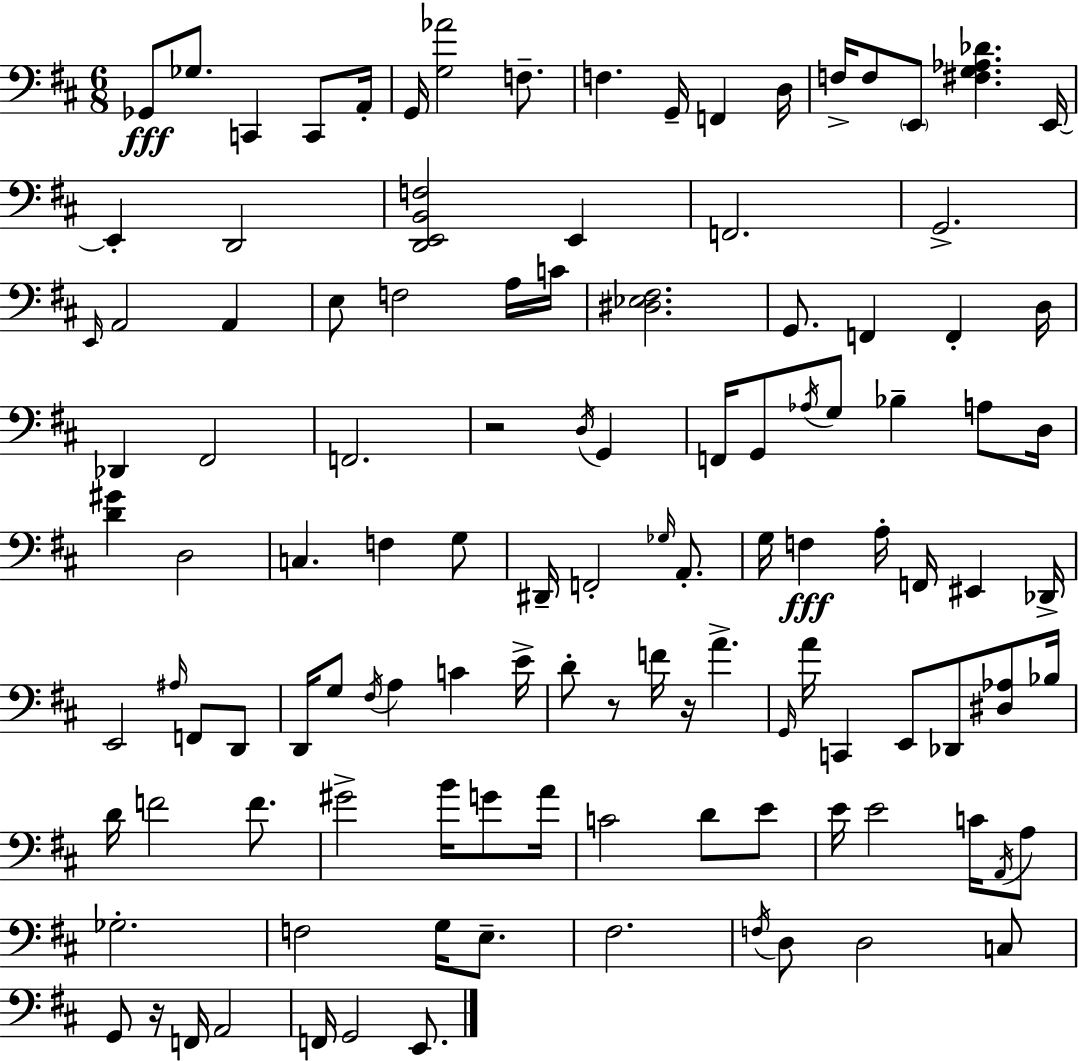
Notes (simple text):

Gb2/e Gb3/e. C2/q C2/e A2/s G2/s [G3,Ab4]/h F3/e. F3/q. G2/s F2/q D3/s F3/s F3/e E2/e [F#3,G3,Ab3,Db4]/q. E2/s E2/q D2/h [D2,E2,B2,F3]/h E2/q F2/h. G2/h. {E2/s} A2/h A2/q E3/e F3/h A3/s C4/s [D#3,Eb3,F#3]/h. G2/e. F2/q F2/q D3/s Db2/q F#2/h F2/h. R/h {D3/s} G2/q F2/s G2/e {Ab3/s} G3/e Bb3/q A3/e D3/s [D4,G#4]/q D3/h C3/q. F3/q G3/e D#2/s F2/h {Gb3/s} A2/e. G3/s F3/q A3/s F2/s E#2/q Db2/s E2/h {A#3/s} F2/e D2/e D2/s G3/e {F#3/s} A3/q C4/q E4/s D4/e R/e F4/s R/s A4/q. {G2/s} A4/s C2/q E2/e Db2/e [D#3,Ab3]/e Bb3/s D4/s F4/h F4/e. G#4/h B4/s G4/e A4/s C4/h D4/e E4/e E4/s E4/h C4/s {A2/s} A3/e Gb3/h. F3/h G3/s E3/e. F#3/h. {F3/s} D3/e D3/h C3/e G2/e R/s F2/s A2/h F2/s G2/h E2/e.